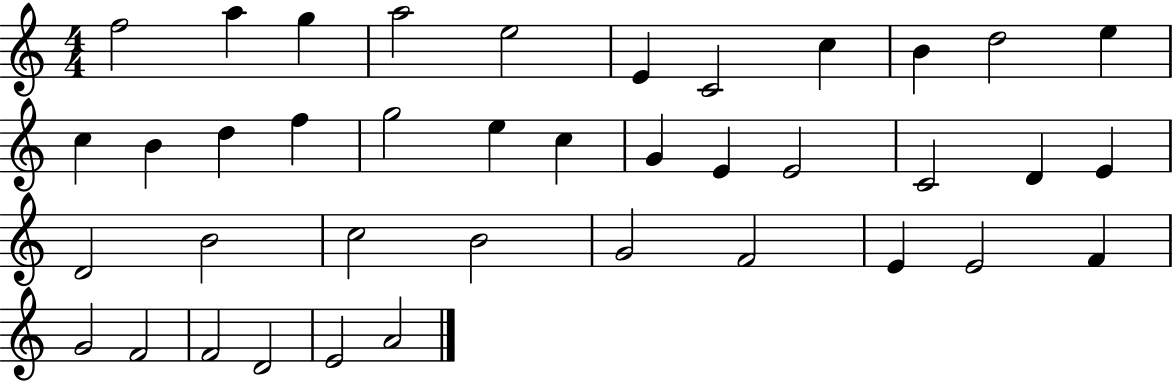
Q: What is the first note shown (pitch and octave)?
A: F5